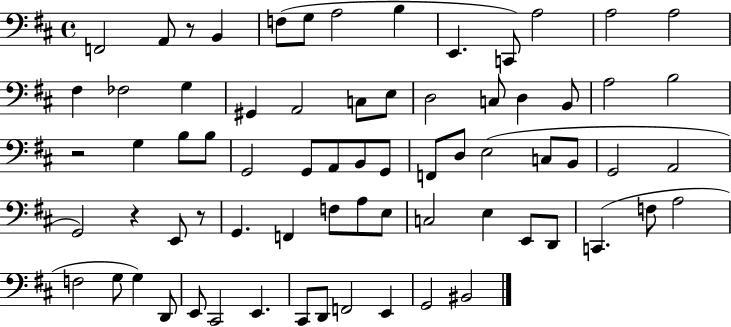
X:1
T:
M:C
L:1/8
K:D clef=bass
=F,,4 A,, z B,,2 | (=F, G, A,4 B,2 | E,,3 =C,,) A,4 | A,4 A,4 |
F,2 _F,4 G,2 | ^G,,2 A,,4 =C, E, | D,4 =C, D,2 B,, | A,4 B,4 |
z4 G,2 B, B, | G,,4 G,, A,, B,, G,, | =F,, D, (E,4 =C, B,, | G,,4 A,,4 |
G,,4) z2 E,, z | G,,3 =F,,2 =F, A, E, | =C,4 E,2 E,, D,, | (=C,,3 =F, A,4 |
=F,4 G, G,2) D,, | E,, C,,4 E,,3 | C,, D,, =F,,4 E,,2 | G,,4 ^B,,4 |]